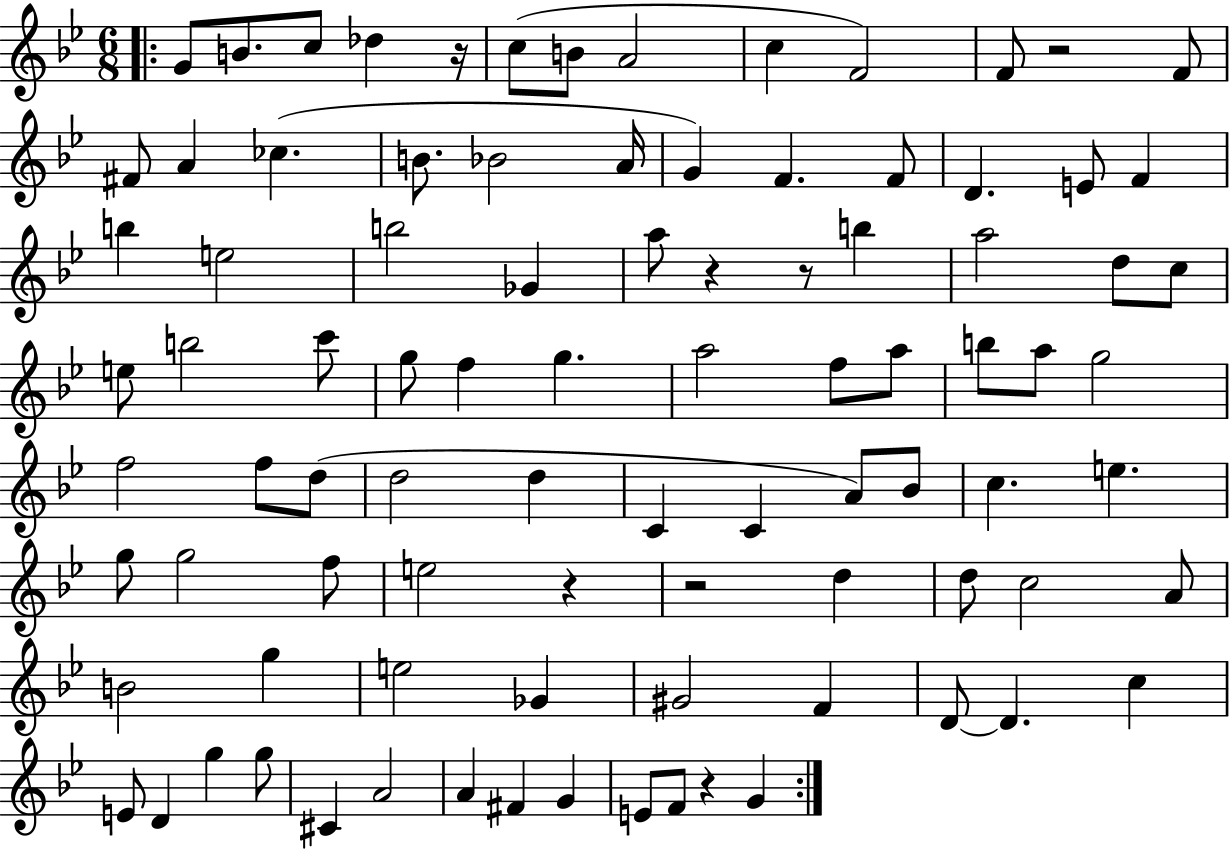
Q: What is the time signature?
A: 6/8